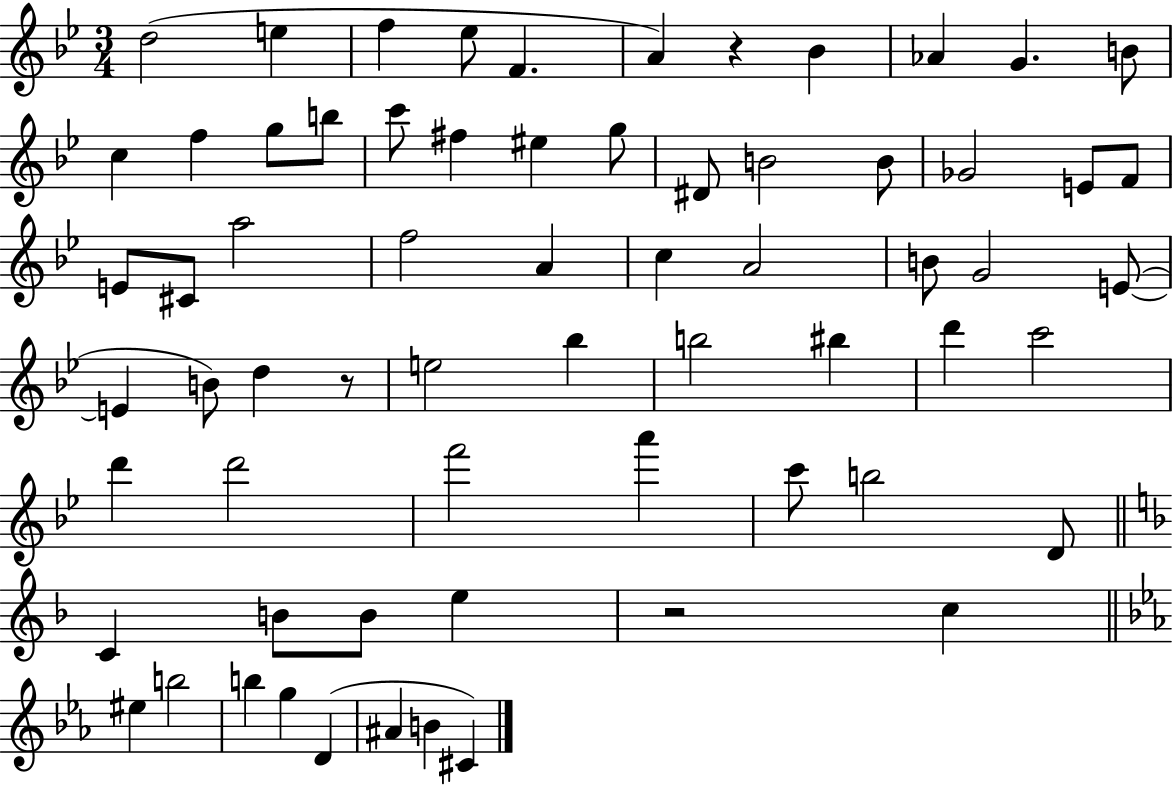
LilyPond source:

{
  \clef treble
  \numericTimeSignature
  \time 3/4
  \key bes \major
  d''2( e''4 | f''4 ees''8 f'4. | a'4) r4 bes'4 | aes'4 g'4. b'8 | \break c''4 f''4 g''8 b''8 | c'''8 fis''4 eis''4 g''8 | dis'8 b'2 b'8 | ges'2 e'8 f'8 | \break e'8 cis'8 a''2 | f''2 a'4 | c''4 a'2 | b'8 g'2 e'8~( | \break e'4 b'8) d''4 r8 | e''2 bes''4 | b''2 bis''4 | d'''4 c'''2 | \break d'''4 d'''2 | f'''2 a'''4 | c'''8 b''2 d'8 | \bar "||" \break \key f \major c'4 b'8 b'8 e''4 | r2 c''4 | \bar "||" \break \key c \minor eis''4 b''2 | b''4 g''4 d'4( | ais'4 b'4 cis'4) | \bar "|."
}